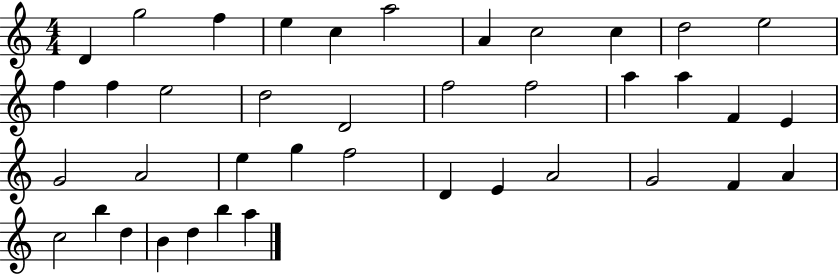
{
  \clef treble
  \numericTimeSignature
  \time 4/4
  \key c \major
  d'4 g''2 f''4 | e''4 c''4 a''2 | a'4 c''2 c''4 | d''2 e''2 | \break f''4 f''4 e''2 | d''2 d'2 | f''2 f''2 | a''4 a''4 f'4 e'4 | \break g'2 a'2 | e''4 g''4 f''2 | d'4 e'4 a'2 | g'2 f'4 a'4 | \break c''2 b''4 d''4 | b'4 d''4 b''4 a''4 | \bar "|."
}